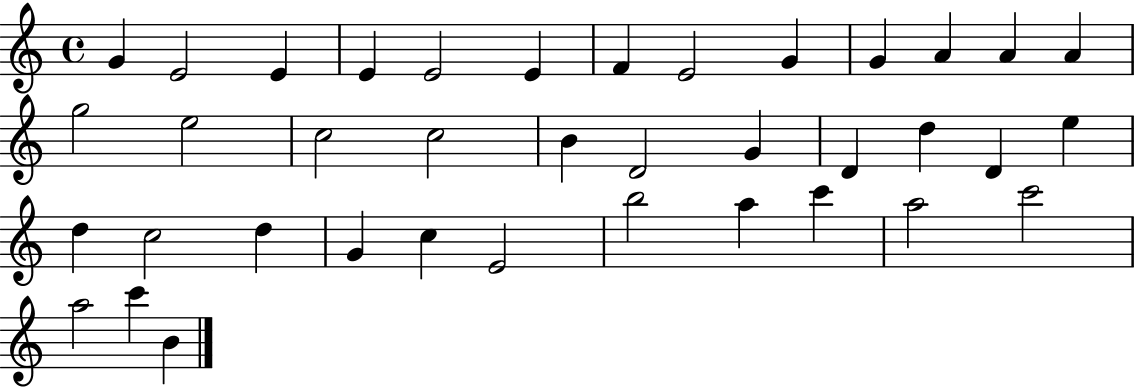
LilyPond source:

{
  \clef treble
  \time 4/4
  \defaultTimeSignature
  \key c \major
  g'4 e'2 e'4 | e'4 e'2 e'4 | f'4 e'2 g'4 | g'4 a'4 a'4 a'4 | \break g''2 e''2 | c''2 c''2 | b'4 d'2 g'4 | d'4 d''4 d'4 e''4 | \break d''4 c''2 d''4 | g'4 c''4 e'2 | b''2 a''4 c'''4 | a''2 c'''2 | \break a''2 c'''4 b'4 | \bar "|."
}